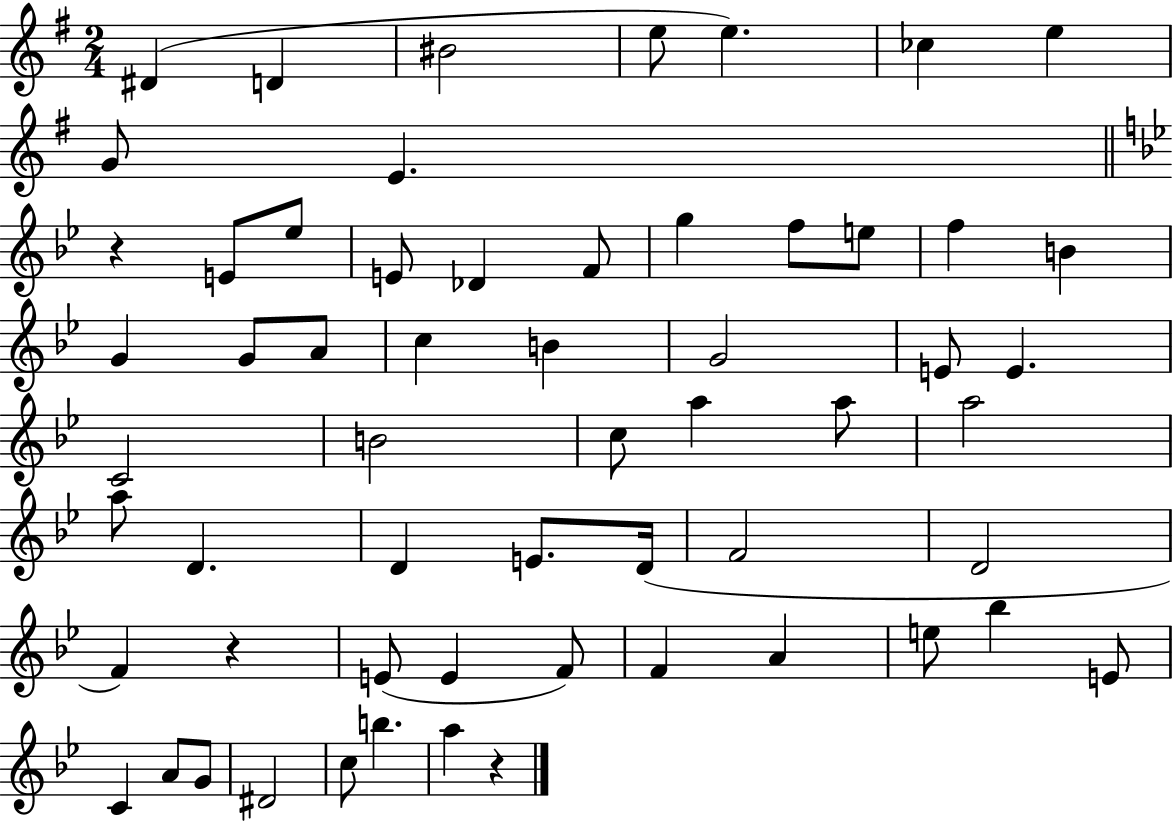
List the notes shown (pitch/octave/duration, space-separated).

D#4/q D4/q B#4/h E5/e E5/q. Cb5/q E5/q G4/e E4/q. R/q E4/e Eb5/e E4/e Db4/q F4/e G5/q F5/e E5/e F5/q B4/q G4/q G4/e A4/e C5/q B4/q G4/h E4/e E4/q. C4/h B4/h C5/e A5/q A5/e A5/h A5/e D4/q. D4/q E4/e. D4/s F4/h D4/h F4/q R/q E4/e E4/q F4/e F4/q A4/q E5/e Bb5/q E4/e C4/q A4/e G4/e D#4/h C5/e B5/q. A5/q R/q